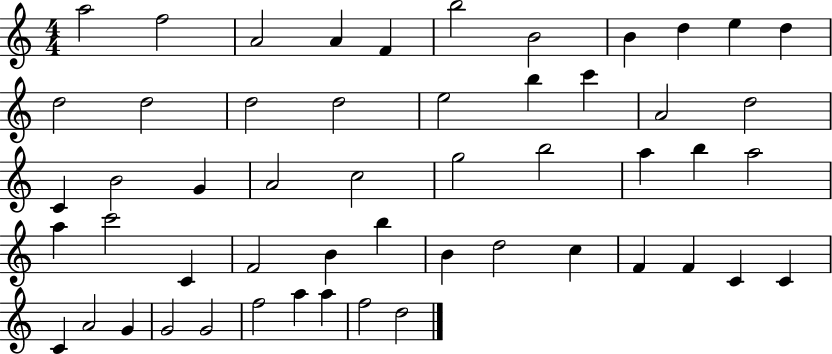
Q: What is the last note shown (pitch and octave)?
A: D5